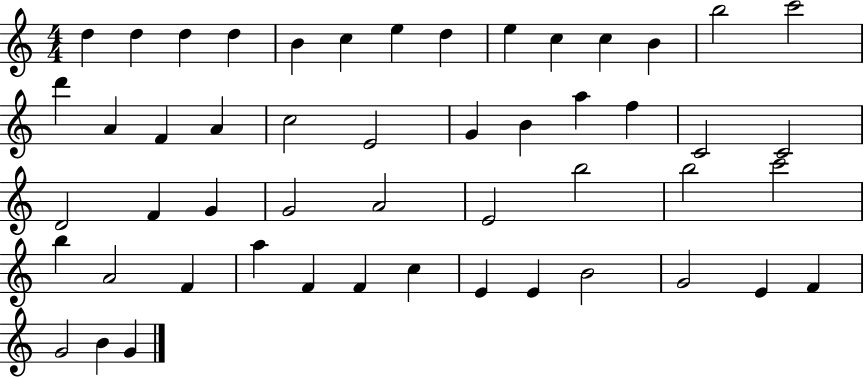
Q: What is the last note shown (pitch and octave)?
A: G4